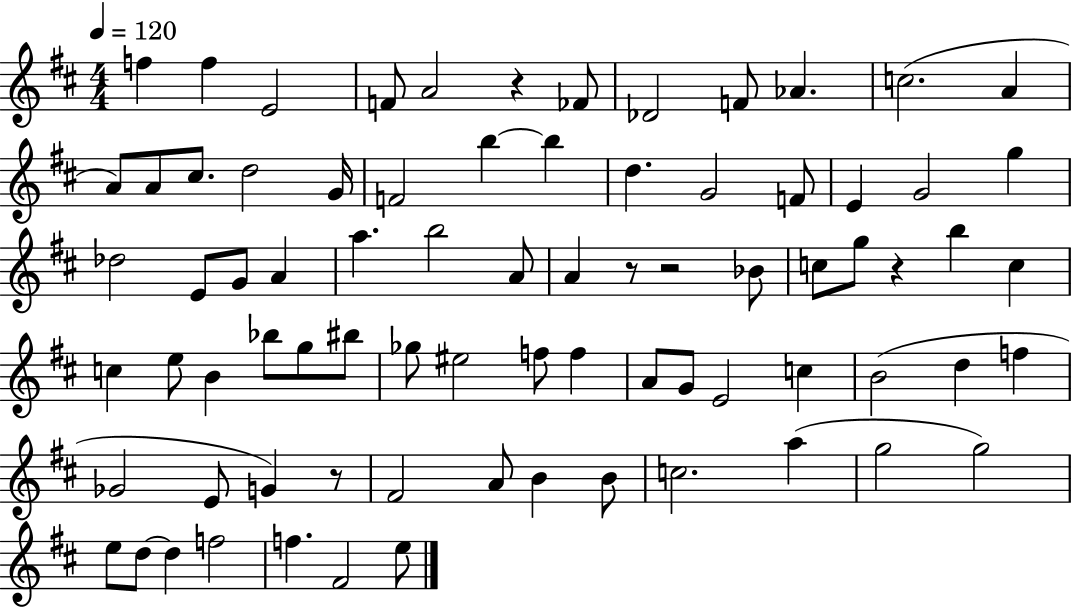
X:1
T:
M:4/4
L:1/8
Q:1/4=120
K:D
=f2 =f2 E4 | =F A4 z2 _F | _D4 =F _A3 | (=c6 A2 |
A) A c3/2 d4 G/2 | =F4 b2- b2 | d3 G4 =F | E2 G4 g2 |
_d4 E G A2 | a3 b4 A | A2 z z4 _B | =c g z2 b2 =c2 |
=c2 e B2 _b g ^b | _g ^e4 =f =f2 | A G E4 =c2 | (B4 d2 =f2 |
_G4 E =G2) z | F4 A B2 B | =c6 (a2 | g4 g4) |
e d- d2 =f4 | =f3 ^F4 e |]